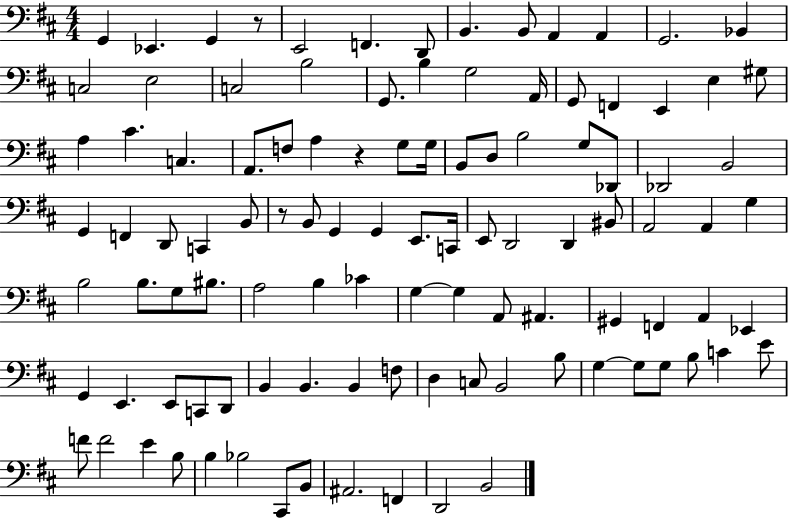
{
  \clef bass
  \numericTimeSignature
  \time 4/4
  \key d \major
  g,4 ees,4. g,4 r8 | e,2 f,4. d,8 | b,4. b,8 a,4 a,4 | g,2. bes,4 | \break c2 e2 | c2 b2 | g,8. b4 g2 a,16 | g,8 f,4 e,4 e4 gis8 | \break a4 cis'4. c4. | a,8. f8 a4 r4 g8 g16 | b,8 d8 b2 g8 des,8 | des,2 b,2 | \break g,4 f,4 d,8 c,4 b,8 | r8 b,8 g,4 g,4 e,8. c,16 | e,8 d,2 d,4 bis,8 | a,2 a,4 g4 | \break b2 b8. g8 bis8. | a2 b4 ces'4 | g4~ g4 a,8 ais,4. | gis,4 f,4 a,4 ees,4 | \break g,4 e,4. e,8 c,8 d,8 | b,4 b,4. b,4 f8 | d4 c8 b,2 b8 | g4~ g8 g8 b8 c'4 e'8 | \break f'8 f'2 e'4 b8 | b4 bes2 cis,8 b,8 | ais,2. f,4 | d,2 b,2 | \break \bar "|."
}